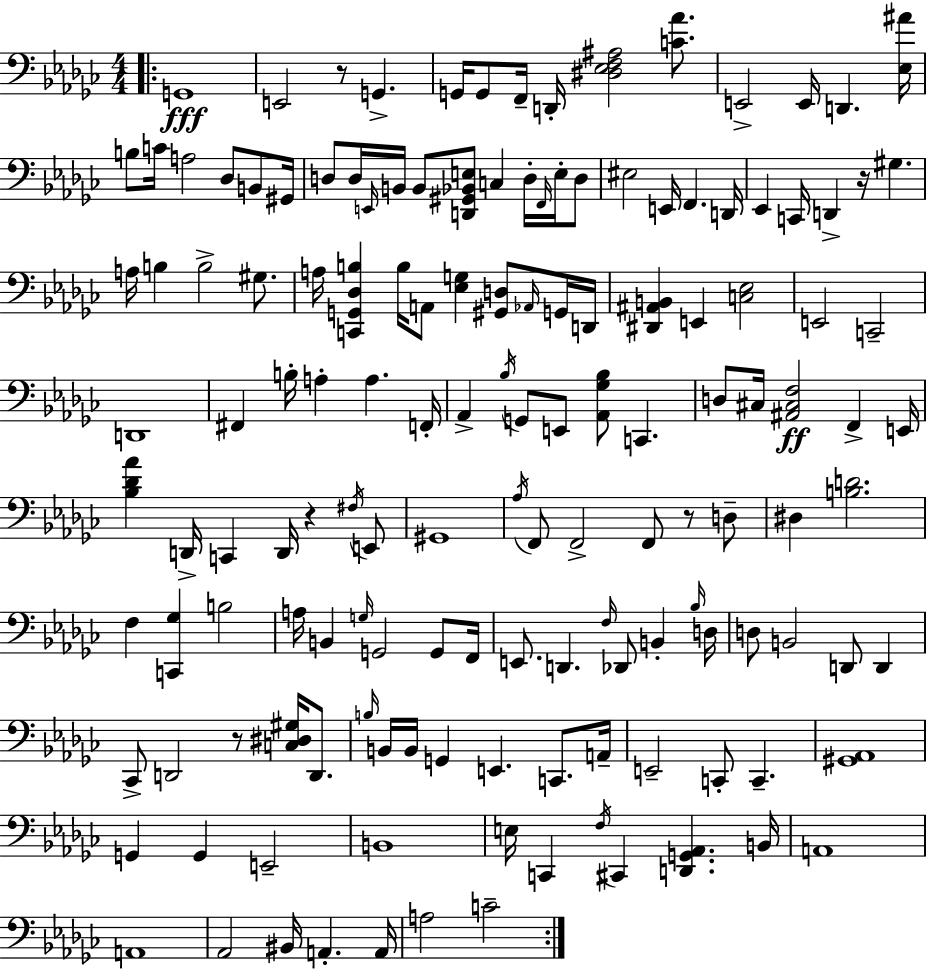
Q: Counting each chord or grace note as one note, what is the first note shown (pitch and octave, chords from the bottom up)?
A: G2